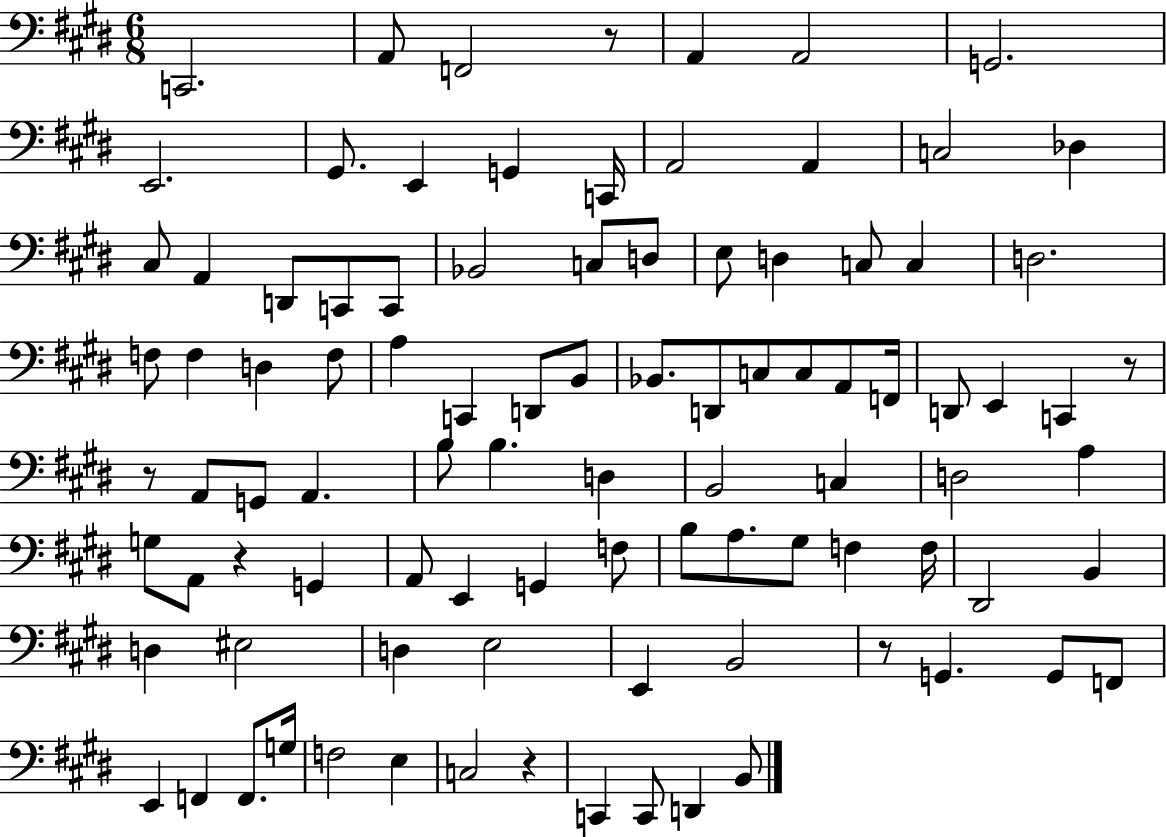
C2/h. A2/e F2/h R/e A2/q A2/h G2/h. E2/h. G#2/e. E2/q G2/q C2/s A2/h A2/q C3/h Db3/q C#3/e A2/q D2/e C2/e C2/e Bb2/h C3/e D3/e E3/e D3/q C3/e C3/q D3/h. F3/e F3/q D3/q F3/e A3/q C2/q D2/e B2/e Bb2/e. D2/e C3/e C3/e A2/e F2/s D2/e E2/q C2/q R/e R/e A2/e G2/e A2/q. B3/e B3/q. D3/q B2/h C3/q D3/h A3/q G3/e A2/e R/q G2/q A2/e E2/q G2/q F3/e B3/e A3/e. G#3/e F3/q F3/s D#2/h B2/q D3/q E#3/h D3/q E3/h E2/q B2/h R/e G2/q. G2/e F2/e E2/q F2/q F2/e. G3/s F3/h E3/q C3/h R/q C2/q C2/e D2/q B2/e